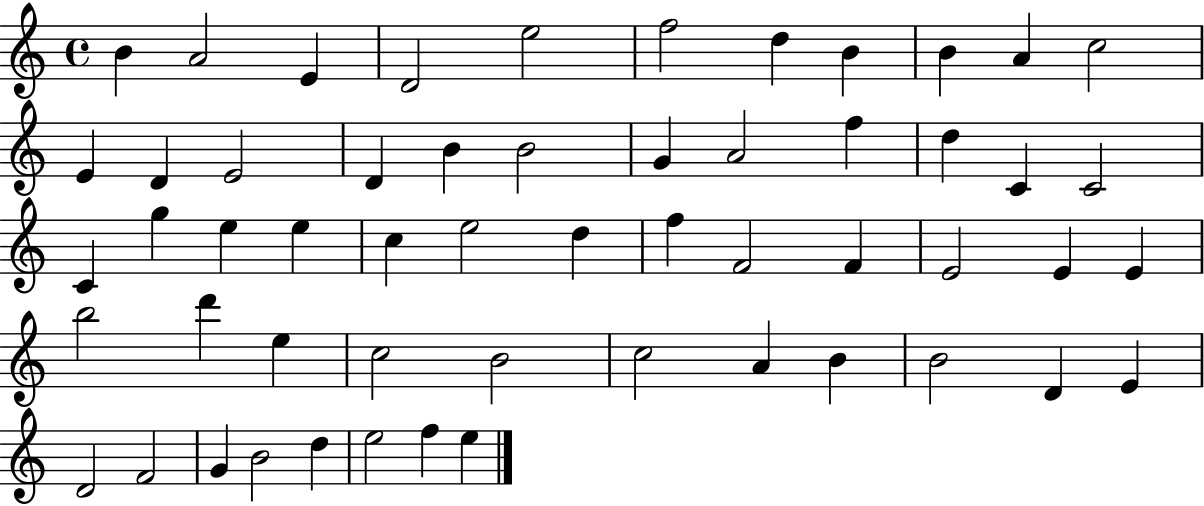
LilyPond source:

{
  \clef treble
  \time 4/4
  \defaultTimeSignature
  \key c \major
  b'4 a'2 e'4 | d'2 e''2 | f''2 d''4 b'4 | b'4 a'4 c''2 | \break e'4 d'4 e'2 | d'4 b'4 b'2 | g'4 a'2 f''4 | d''4 c'4 c'2 | \break c'4 g''4 e''4 e''4 | c''4 e''2 d''4 | f''4 f'2 f'4 | e'2 e'4 e'4 | \break b''2 d'''4 e''4 | c''2 b'2 | c''2 a'4 b'4 | b'2 d'4 e'4 | \break d'2 f'2 | g'4 b'2 d''4 | e''2 f''4 e''4 | \bar "|."
}